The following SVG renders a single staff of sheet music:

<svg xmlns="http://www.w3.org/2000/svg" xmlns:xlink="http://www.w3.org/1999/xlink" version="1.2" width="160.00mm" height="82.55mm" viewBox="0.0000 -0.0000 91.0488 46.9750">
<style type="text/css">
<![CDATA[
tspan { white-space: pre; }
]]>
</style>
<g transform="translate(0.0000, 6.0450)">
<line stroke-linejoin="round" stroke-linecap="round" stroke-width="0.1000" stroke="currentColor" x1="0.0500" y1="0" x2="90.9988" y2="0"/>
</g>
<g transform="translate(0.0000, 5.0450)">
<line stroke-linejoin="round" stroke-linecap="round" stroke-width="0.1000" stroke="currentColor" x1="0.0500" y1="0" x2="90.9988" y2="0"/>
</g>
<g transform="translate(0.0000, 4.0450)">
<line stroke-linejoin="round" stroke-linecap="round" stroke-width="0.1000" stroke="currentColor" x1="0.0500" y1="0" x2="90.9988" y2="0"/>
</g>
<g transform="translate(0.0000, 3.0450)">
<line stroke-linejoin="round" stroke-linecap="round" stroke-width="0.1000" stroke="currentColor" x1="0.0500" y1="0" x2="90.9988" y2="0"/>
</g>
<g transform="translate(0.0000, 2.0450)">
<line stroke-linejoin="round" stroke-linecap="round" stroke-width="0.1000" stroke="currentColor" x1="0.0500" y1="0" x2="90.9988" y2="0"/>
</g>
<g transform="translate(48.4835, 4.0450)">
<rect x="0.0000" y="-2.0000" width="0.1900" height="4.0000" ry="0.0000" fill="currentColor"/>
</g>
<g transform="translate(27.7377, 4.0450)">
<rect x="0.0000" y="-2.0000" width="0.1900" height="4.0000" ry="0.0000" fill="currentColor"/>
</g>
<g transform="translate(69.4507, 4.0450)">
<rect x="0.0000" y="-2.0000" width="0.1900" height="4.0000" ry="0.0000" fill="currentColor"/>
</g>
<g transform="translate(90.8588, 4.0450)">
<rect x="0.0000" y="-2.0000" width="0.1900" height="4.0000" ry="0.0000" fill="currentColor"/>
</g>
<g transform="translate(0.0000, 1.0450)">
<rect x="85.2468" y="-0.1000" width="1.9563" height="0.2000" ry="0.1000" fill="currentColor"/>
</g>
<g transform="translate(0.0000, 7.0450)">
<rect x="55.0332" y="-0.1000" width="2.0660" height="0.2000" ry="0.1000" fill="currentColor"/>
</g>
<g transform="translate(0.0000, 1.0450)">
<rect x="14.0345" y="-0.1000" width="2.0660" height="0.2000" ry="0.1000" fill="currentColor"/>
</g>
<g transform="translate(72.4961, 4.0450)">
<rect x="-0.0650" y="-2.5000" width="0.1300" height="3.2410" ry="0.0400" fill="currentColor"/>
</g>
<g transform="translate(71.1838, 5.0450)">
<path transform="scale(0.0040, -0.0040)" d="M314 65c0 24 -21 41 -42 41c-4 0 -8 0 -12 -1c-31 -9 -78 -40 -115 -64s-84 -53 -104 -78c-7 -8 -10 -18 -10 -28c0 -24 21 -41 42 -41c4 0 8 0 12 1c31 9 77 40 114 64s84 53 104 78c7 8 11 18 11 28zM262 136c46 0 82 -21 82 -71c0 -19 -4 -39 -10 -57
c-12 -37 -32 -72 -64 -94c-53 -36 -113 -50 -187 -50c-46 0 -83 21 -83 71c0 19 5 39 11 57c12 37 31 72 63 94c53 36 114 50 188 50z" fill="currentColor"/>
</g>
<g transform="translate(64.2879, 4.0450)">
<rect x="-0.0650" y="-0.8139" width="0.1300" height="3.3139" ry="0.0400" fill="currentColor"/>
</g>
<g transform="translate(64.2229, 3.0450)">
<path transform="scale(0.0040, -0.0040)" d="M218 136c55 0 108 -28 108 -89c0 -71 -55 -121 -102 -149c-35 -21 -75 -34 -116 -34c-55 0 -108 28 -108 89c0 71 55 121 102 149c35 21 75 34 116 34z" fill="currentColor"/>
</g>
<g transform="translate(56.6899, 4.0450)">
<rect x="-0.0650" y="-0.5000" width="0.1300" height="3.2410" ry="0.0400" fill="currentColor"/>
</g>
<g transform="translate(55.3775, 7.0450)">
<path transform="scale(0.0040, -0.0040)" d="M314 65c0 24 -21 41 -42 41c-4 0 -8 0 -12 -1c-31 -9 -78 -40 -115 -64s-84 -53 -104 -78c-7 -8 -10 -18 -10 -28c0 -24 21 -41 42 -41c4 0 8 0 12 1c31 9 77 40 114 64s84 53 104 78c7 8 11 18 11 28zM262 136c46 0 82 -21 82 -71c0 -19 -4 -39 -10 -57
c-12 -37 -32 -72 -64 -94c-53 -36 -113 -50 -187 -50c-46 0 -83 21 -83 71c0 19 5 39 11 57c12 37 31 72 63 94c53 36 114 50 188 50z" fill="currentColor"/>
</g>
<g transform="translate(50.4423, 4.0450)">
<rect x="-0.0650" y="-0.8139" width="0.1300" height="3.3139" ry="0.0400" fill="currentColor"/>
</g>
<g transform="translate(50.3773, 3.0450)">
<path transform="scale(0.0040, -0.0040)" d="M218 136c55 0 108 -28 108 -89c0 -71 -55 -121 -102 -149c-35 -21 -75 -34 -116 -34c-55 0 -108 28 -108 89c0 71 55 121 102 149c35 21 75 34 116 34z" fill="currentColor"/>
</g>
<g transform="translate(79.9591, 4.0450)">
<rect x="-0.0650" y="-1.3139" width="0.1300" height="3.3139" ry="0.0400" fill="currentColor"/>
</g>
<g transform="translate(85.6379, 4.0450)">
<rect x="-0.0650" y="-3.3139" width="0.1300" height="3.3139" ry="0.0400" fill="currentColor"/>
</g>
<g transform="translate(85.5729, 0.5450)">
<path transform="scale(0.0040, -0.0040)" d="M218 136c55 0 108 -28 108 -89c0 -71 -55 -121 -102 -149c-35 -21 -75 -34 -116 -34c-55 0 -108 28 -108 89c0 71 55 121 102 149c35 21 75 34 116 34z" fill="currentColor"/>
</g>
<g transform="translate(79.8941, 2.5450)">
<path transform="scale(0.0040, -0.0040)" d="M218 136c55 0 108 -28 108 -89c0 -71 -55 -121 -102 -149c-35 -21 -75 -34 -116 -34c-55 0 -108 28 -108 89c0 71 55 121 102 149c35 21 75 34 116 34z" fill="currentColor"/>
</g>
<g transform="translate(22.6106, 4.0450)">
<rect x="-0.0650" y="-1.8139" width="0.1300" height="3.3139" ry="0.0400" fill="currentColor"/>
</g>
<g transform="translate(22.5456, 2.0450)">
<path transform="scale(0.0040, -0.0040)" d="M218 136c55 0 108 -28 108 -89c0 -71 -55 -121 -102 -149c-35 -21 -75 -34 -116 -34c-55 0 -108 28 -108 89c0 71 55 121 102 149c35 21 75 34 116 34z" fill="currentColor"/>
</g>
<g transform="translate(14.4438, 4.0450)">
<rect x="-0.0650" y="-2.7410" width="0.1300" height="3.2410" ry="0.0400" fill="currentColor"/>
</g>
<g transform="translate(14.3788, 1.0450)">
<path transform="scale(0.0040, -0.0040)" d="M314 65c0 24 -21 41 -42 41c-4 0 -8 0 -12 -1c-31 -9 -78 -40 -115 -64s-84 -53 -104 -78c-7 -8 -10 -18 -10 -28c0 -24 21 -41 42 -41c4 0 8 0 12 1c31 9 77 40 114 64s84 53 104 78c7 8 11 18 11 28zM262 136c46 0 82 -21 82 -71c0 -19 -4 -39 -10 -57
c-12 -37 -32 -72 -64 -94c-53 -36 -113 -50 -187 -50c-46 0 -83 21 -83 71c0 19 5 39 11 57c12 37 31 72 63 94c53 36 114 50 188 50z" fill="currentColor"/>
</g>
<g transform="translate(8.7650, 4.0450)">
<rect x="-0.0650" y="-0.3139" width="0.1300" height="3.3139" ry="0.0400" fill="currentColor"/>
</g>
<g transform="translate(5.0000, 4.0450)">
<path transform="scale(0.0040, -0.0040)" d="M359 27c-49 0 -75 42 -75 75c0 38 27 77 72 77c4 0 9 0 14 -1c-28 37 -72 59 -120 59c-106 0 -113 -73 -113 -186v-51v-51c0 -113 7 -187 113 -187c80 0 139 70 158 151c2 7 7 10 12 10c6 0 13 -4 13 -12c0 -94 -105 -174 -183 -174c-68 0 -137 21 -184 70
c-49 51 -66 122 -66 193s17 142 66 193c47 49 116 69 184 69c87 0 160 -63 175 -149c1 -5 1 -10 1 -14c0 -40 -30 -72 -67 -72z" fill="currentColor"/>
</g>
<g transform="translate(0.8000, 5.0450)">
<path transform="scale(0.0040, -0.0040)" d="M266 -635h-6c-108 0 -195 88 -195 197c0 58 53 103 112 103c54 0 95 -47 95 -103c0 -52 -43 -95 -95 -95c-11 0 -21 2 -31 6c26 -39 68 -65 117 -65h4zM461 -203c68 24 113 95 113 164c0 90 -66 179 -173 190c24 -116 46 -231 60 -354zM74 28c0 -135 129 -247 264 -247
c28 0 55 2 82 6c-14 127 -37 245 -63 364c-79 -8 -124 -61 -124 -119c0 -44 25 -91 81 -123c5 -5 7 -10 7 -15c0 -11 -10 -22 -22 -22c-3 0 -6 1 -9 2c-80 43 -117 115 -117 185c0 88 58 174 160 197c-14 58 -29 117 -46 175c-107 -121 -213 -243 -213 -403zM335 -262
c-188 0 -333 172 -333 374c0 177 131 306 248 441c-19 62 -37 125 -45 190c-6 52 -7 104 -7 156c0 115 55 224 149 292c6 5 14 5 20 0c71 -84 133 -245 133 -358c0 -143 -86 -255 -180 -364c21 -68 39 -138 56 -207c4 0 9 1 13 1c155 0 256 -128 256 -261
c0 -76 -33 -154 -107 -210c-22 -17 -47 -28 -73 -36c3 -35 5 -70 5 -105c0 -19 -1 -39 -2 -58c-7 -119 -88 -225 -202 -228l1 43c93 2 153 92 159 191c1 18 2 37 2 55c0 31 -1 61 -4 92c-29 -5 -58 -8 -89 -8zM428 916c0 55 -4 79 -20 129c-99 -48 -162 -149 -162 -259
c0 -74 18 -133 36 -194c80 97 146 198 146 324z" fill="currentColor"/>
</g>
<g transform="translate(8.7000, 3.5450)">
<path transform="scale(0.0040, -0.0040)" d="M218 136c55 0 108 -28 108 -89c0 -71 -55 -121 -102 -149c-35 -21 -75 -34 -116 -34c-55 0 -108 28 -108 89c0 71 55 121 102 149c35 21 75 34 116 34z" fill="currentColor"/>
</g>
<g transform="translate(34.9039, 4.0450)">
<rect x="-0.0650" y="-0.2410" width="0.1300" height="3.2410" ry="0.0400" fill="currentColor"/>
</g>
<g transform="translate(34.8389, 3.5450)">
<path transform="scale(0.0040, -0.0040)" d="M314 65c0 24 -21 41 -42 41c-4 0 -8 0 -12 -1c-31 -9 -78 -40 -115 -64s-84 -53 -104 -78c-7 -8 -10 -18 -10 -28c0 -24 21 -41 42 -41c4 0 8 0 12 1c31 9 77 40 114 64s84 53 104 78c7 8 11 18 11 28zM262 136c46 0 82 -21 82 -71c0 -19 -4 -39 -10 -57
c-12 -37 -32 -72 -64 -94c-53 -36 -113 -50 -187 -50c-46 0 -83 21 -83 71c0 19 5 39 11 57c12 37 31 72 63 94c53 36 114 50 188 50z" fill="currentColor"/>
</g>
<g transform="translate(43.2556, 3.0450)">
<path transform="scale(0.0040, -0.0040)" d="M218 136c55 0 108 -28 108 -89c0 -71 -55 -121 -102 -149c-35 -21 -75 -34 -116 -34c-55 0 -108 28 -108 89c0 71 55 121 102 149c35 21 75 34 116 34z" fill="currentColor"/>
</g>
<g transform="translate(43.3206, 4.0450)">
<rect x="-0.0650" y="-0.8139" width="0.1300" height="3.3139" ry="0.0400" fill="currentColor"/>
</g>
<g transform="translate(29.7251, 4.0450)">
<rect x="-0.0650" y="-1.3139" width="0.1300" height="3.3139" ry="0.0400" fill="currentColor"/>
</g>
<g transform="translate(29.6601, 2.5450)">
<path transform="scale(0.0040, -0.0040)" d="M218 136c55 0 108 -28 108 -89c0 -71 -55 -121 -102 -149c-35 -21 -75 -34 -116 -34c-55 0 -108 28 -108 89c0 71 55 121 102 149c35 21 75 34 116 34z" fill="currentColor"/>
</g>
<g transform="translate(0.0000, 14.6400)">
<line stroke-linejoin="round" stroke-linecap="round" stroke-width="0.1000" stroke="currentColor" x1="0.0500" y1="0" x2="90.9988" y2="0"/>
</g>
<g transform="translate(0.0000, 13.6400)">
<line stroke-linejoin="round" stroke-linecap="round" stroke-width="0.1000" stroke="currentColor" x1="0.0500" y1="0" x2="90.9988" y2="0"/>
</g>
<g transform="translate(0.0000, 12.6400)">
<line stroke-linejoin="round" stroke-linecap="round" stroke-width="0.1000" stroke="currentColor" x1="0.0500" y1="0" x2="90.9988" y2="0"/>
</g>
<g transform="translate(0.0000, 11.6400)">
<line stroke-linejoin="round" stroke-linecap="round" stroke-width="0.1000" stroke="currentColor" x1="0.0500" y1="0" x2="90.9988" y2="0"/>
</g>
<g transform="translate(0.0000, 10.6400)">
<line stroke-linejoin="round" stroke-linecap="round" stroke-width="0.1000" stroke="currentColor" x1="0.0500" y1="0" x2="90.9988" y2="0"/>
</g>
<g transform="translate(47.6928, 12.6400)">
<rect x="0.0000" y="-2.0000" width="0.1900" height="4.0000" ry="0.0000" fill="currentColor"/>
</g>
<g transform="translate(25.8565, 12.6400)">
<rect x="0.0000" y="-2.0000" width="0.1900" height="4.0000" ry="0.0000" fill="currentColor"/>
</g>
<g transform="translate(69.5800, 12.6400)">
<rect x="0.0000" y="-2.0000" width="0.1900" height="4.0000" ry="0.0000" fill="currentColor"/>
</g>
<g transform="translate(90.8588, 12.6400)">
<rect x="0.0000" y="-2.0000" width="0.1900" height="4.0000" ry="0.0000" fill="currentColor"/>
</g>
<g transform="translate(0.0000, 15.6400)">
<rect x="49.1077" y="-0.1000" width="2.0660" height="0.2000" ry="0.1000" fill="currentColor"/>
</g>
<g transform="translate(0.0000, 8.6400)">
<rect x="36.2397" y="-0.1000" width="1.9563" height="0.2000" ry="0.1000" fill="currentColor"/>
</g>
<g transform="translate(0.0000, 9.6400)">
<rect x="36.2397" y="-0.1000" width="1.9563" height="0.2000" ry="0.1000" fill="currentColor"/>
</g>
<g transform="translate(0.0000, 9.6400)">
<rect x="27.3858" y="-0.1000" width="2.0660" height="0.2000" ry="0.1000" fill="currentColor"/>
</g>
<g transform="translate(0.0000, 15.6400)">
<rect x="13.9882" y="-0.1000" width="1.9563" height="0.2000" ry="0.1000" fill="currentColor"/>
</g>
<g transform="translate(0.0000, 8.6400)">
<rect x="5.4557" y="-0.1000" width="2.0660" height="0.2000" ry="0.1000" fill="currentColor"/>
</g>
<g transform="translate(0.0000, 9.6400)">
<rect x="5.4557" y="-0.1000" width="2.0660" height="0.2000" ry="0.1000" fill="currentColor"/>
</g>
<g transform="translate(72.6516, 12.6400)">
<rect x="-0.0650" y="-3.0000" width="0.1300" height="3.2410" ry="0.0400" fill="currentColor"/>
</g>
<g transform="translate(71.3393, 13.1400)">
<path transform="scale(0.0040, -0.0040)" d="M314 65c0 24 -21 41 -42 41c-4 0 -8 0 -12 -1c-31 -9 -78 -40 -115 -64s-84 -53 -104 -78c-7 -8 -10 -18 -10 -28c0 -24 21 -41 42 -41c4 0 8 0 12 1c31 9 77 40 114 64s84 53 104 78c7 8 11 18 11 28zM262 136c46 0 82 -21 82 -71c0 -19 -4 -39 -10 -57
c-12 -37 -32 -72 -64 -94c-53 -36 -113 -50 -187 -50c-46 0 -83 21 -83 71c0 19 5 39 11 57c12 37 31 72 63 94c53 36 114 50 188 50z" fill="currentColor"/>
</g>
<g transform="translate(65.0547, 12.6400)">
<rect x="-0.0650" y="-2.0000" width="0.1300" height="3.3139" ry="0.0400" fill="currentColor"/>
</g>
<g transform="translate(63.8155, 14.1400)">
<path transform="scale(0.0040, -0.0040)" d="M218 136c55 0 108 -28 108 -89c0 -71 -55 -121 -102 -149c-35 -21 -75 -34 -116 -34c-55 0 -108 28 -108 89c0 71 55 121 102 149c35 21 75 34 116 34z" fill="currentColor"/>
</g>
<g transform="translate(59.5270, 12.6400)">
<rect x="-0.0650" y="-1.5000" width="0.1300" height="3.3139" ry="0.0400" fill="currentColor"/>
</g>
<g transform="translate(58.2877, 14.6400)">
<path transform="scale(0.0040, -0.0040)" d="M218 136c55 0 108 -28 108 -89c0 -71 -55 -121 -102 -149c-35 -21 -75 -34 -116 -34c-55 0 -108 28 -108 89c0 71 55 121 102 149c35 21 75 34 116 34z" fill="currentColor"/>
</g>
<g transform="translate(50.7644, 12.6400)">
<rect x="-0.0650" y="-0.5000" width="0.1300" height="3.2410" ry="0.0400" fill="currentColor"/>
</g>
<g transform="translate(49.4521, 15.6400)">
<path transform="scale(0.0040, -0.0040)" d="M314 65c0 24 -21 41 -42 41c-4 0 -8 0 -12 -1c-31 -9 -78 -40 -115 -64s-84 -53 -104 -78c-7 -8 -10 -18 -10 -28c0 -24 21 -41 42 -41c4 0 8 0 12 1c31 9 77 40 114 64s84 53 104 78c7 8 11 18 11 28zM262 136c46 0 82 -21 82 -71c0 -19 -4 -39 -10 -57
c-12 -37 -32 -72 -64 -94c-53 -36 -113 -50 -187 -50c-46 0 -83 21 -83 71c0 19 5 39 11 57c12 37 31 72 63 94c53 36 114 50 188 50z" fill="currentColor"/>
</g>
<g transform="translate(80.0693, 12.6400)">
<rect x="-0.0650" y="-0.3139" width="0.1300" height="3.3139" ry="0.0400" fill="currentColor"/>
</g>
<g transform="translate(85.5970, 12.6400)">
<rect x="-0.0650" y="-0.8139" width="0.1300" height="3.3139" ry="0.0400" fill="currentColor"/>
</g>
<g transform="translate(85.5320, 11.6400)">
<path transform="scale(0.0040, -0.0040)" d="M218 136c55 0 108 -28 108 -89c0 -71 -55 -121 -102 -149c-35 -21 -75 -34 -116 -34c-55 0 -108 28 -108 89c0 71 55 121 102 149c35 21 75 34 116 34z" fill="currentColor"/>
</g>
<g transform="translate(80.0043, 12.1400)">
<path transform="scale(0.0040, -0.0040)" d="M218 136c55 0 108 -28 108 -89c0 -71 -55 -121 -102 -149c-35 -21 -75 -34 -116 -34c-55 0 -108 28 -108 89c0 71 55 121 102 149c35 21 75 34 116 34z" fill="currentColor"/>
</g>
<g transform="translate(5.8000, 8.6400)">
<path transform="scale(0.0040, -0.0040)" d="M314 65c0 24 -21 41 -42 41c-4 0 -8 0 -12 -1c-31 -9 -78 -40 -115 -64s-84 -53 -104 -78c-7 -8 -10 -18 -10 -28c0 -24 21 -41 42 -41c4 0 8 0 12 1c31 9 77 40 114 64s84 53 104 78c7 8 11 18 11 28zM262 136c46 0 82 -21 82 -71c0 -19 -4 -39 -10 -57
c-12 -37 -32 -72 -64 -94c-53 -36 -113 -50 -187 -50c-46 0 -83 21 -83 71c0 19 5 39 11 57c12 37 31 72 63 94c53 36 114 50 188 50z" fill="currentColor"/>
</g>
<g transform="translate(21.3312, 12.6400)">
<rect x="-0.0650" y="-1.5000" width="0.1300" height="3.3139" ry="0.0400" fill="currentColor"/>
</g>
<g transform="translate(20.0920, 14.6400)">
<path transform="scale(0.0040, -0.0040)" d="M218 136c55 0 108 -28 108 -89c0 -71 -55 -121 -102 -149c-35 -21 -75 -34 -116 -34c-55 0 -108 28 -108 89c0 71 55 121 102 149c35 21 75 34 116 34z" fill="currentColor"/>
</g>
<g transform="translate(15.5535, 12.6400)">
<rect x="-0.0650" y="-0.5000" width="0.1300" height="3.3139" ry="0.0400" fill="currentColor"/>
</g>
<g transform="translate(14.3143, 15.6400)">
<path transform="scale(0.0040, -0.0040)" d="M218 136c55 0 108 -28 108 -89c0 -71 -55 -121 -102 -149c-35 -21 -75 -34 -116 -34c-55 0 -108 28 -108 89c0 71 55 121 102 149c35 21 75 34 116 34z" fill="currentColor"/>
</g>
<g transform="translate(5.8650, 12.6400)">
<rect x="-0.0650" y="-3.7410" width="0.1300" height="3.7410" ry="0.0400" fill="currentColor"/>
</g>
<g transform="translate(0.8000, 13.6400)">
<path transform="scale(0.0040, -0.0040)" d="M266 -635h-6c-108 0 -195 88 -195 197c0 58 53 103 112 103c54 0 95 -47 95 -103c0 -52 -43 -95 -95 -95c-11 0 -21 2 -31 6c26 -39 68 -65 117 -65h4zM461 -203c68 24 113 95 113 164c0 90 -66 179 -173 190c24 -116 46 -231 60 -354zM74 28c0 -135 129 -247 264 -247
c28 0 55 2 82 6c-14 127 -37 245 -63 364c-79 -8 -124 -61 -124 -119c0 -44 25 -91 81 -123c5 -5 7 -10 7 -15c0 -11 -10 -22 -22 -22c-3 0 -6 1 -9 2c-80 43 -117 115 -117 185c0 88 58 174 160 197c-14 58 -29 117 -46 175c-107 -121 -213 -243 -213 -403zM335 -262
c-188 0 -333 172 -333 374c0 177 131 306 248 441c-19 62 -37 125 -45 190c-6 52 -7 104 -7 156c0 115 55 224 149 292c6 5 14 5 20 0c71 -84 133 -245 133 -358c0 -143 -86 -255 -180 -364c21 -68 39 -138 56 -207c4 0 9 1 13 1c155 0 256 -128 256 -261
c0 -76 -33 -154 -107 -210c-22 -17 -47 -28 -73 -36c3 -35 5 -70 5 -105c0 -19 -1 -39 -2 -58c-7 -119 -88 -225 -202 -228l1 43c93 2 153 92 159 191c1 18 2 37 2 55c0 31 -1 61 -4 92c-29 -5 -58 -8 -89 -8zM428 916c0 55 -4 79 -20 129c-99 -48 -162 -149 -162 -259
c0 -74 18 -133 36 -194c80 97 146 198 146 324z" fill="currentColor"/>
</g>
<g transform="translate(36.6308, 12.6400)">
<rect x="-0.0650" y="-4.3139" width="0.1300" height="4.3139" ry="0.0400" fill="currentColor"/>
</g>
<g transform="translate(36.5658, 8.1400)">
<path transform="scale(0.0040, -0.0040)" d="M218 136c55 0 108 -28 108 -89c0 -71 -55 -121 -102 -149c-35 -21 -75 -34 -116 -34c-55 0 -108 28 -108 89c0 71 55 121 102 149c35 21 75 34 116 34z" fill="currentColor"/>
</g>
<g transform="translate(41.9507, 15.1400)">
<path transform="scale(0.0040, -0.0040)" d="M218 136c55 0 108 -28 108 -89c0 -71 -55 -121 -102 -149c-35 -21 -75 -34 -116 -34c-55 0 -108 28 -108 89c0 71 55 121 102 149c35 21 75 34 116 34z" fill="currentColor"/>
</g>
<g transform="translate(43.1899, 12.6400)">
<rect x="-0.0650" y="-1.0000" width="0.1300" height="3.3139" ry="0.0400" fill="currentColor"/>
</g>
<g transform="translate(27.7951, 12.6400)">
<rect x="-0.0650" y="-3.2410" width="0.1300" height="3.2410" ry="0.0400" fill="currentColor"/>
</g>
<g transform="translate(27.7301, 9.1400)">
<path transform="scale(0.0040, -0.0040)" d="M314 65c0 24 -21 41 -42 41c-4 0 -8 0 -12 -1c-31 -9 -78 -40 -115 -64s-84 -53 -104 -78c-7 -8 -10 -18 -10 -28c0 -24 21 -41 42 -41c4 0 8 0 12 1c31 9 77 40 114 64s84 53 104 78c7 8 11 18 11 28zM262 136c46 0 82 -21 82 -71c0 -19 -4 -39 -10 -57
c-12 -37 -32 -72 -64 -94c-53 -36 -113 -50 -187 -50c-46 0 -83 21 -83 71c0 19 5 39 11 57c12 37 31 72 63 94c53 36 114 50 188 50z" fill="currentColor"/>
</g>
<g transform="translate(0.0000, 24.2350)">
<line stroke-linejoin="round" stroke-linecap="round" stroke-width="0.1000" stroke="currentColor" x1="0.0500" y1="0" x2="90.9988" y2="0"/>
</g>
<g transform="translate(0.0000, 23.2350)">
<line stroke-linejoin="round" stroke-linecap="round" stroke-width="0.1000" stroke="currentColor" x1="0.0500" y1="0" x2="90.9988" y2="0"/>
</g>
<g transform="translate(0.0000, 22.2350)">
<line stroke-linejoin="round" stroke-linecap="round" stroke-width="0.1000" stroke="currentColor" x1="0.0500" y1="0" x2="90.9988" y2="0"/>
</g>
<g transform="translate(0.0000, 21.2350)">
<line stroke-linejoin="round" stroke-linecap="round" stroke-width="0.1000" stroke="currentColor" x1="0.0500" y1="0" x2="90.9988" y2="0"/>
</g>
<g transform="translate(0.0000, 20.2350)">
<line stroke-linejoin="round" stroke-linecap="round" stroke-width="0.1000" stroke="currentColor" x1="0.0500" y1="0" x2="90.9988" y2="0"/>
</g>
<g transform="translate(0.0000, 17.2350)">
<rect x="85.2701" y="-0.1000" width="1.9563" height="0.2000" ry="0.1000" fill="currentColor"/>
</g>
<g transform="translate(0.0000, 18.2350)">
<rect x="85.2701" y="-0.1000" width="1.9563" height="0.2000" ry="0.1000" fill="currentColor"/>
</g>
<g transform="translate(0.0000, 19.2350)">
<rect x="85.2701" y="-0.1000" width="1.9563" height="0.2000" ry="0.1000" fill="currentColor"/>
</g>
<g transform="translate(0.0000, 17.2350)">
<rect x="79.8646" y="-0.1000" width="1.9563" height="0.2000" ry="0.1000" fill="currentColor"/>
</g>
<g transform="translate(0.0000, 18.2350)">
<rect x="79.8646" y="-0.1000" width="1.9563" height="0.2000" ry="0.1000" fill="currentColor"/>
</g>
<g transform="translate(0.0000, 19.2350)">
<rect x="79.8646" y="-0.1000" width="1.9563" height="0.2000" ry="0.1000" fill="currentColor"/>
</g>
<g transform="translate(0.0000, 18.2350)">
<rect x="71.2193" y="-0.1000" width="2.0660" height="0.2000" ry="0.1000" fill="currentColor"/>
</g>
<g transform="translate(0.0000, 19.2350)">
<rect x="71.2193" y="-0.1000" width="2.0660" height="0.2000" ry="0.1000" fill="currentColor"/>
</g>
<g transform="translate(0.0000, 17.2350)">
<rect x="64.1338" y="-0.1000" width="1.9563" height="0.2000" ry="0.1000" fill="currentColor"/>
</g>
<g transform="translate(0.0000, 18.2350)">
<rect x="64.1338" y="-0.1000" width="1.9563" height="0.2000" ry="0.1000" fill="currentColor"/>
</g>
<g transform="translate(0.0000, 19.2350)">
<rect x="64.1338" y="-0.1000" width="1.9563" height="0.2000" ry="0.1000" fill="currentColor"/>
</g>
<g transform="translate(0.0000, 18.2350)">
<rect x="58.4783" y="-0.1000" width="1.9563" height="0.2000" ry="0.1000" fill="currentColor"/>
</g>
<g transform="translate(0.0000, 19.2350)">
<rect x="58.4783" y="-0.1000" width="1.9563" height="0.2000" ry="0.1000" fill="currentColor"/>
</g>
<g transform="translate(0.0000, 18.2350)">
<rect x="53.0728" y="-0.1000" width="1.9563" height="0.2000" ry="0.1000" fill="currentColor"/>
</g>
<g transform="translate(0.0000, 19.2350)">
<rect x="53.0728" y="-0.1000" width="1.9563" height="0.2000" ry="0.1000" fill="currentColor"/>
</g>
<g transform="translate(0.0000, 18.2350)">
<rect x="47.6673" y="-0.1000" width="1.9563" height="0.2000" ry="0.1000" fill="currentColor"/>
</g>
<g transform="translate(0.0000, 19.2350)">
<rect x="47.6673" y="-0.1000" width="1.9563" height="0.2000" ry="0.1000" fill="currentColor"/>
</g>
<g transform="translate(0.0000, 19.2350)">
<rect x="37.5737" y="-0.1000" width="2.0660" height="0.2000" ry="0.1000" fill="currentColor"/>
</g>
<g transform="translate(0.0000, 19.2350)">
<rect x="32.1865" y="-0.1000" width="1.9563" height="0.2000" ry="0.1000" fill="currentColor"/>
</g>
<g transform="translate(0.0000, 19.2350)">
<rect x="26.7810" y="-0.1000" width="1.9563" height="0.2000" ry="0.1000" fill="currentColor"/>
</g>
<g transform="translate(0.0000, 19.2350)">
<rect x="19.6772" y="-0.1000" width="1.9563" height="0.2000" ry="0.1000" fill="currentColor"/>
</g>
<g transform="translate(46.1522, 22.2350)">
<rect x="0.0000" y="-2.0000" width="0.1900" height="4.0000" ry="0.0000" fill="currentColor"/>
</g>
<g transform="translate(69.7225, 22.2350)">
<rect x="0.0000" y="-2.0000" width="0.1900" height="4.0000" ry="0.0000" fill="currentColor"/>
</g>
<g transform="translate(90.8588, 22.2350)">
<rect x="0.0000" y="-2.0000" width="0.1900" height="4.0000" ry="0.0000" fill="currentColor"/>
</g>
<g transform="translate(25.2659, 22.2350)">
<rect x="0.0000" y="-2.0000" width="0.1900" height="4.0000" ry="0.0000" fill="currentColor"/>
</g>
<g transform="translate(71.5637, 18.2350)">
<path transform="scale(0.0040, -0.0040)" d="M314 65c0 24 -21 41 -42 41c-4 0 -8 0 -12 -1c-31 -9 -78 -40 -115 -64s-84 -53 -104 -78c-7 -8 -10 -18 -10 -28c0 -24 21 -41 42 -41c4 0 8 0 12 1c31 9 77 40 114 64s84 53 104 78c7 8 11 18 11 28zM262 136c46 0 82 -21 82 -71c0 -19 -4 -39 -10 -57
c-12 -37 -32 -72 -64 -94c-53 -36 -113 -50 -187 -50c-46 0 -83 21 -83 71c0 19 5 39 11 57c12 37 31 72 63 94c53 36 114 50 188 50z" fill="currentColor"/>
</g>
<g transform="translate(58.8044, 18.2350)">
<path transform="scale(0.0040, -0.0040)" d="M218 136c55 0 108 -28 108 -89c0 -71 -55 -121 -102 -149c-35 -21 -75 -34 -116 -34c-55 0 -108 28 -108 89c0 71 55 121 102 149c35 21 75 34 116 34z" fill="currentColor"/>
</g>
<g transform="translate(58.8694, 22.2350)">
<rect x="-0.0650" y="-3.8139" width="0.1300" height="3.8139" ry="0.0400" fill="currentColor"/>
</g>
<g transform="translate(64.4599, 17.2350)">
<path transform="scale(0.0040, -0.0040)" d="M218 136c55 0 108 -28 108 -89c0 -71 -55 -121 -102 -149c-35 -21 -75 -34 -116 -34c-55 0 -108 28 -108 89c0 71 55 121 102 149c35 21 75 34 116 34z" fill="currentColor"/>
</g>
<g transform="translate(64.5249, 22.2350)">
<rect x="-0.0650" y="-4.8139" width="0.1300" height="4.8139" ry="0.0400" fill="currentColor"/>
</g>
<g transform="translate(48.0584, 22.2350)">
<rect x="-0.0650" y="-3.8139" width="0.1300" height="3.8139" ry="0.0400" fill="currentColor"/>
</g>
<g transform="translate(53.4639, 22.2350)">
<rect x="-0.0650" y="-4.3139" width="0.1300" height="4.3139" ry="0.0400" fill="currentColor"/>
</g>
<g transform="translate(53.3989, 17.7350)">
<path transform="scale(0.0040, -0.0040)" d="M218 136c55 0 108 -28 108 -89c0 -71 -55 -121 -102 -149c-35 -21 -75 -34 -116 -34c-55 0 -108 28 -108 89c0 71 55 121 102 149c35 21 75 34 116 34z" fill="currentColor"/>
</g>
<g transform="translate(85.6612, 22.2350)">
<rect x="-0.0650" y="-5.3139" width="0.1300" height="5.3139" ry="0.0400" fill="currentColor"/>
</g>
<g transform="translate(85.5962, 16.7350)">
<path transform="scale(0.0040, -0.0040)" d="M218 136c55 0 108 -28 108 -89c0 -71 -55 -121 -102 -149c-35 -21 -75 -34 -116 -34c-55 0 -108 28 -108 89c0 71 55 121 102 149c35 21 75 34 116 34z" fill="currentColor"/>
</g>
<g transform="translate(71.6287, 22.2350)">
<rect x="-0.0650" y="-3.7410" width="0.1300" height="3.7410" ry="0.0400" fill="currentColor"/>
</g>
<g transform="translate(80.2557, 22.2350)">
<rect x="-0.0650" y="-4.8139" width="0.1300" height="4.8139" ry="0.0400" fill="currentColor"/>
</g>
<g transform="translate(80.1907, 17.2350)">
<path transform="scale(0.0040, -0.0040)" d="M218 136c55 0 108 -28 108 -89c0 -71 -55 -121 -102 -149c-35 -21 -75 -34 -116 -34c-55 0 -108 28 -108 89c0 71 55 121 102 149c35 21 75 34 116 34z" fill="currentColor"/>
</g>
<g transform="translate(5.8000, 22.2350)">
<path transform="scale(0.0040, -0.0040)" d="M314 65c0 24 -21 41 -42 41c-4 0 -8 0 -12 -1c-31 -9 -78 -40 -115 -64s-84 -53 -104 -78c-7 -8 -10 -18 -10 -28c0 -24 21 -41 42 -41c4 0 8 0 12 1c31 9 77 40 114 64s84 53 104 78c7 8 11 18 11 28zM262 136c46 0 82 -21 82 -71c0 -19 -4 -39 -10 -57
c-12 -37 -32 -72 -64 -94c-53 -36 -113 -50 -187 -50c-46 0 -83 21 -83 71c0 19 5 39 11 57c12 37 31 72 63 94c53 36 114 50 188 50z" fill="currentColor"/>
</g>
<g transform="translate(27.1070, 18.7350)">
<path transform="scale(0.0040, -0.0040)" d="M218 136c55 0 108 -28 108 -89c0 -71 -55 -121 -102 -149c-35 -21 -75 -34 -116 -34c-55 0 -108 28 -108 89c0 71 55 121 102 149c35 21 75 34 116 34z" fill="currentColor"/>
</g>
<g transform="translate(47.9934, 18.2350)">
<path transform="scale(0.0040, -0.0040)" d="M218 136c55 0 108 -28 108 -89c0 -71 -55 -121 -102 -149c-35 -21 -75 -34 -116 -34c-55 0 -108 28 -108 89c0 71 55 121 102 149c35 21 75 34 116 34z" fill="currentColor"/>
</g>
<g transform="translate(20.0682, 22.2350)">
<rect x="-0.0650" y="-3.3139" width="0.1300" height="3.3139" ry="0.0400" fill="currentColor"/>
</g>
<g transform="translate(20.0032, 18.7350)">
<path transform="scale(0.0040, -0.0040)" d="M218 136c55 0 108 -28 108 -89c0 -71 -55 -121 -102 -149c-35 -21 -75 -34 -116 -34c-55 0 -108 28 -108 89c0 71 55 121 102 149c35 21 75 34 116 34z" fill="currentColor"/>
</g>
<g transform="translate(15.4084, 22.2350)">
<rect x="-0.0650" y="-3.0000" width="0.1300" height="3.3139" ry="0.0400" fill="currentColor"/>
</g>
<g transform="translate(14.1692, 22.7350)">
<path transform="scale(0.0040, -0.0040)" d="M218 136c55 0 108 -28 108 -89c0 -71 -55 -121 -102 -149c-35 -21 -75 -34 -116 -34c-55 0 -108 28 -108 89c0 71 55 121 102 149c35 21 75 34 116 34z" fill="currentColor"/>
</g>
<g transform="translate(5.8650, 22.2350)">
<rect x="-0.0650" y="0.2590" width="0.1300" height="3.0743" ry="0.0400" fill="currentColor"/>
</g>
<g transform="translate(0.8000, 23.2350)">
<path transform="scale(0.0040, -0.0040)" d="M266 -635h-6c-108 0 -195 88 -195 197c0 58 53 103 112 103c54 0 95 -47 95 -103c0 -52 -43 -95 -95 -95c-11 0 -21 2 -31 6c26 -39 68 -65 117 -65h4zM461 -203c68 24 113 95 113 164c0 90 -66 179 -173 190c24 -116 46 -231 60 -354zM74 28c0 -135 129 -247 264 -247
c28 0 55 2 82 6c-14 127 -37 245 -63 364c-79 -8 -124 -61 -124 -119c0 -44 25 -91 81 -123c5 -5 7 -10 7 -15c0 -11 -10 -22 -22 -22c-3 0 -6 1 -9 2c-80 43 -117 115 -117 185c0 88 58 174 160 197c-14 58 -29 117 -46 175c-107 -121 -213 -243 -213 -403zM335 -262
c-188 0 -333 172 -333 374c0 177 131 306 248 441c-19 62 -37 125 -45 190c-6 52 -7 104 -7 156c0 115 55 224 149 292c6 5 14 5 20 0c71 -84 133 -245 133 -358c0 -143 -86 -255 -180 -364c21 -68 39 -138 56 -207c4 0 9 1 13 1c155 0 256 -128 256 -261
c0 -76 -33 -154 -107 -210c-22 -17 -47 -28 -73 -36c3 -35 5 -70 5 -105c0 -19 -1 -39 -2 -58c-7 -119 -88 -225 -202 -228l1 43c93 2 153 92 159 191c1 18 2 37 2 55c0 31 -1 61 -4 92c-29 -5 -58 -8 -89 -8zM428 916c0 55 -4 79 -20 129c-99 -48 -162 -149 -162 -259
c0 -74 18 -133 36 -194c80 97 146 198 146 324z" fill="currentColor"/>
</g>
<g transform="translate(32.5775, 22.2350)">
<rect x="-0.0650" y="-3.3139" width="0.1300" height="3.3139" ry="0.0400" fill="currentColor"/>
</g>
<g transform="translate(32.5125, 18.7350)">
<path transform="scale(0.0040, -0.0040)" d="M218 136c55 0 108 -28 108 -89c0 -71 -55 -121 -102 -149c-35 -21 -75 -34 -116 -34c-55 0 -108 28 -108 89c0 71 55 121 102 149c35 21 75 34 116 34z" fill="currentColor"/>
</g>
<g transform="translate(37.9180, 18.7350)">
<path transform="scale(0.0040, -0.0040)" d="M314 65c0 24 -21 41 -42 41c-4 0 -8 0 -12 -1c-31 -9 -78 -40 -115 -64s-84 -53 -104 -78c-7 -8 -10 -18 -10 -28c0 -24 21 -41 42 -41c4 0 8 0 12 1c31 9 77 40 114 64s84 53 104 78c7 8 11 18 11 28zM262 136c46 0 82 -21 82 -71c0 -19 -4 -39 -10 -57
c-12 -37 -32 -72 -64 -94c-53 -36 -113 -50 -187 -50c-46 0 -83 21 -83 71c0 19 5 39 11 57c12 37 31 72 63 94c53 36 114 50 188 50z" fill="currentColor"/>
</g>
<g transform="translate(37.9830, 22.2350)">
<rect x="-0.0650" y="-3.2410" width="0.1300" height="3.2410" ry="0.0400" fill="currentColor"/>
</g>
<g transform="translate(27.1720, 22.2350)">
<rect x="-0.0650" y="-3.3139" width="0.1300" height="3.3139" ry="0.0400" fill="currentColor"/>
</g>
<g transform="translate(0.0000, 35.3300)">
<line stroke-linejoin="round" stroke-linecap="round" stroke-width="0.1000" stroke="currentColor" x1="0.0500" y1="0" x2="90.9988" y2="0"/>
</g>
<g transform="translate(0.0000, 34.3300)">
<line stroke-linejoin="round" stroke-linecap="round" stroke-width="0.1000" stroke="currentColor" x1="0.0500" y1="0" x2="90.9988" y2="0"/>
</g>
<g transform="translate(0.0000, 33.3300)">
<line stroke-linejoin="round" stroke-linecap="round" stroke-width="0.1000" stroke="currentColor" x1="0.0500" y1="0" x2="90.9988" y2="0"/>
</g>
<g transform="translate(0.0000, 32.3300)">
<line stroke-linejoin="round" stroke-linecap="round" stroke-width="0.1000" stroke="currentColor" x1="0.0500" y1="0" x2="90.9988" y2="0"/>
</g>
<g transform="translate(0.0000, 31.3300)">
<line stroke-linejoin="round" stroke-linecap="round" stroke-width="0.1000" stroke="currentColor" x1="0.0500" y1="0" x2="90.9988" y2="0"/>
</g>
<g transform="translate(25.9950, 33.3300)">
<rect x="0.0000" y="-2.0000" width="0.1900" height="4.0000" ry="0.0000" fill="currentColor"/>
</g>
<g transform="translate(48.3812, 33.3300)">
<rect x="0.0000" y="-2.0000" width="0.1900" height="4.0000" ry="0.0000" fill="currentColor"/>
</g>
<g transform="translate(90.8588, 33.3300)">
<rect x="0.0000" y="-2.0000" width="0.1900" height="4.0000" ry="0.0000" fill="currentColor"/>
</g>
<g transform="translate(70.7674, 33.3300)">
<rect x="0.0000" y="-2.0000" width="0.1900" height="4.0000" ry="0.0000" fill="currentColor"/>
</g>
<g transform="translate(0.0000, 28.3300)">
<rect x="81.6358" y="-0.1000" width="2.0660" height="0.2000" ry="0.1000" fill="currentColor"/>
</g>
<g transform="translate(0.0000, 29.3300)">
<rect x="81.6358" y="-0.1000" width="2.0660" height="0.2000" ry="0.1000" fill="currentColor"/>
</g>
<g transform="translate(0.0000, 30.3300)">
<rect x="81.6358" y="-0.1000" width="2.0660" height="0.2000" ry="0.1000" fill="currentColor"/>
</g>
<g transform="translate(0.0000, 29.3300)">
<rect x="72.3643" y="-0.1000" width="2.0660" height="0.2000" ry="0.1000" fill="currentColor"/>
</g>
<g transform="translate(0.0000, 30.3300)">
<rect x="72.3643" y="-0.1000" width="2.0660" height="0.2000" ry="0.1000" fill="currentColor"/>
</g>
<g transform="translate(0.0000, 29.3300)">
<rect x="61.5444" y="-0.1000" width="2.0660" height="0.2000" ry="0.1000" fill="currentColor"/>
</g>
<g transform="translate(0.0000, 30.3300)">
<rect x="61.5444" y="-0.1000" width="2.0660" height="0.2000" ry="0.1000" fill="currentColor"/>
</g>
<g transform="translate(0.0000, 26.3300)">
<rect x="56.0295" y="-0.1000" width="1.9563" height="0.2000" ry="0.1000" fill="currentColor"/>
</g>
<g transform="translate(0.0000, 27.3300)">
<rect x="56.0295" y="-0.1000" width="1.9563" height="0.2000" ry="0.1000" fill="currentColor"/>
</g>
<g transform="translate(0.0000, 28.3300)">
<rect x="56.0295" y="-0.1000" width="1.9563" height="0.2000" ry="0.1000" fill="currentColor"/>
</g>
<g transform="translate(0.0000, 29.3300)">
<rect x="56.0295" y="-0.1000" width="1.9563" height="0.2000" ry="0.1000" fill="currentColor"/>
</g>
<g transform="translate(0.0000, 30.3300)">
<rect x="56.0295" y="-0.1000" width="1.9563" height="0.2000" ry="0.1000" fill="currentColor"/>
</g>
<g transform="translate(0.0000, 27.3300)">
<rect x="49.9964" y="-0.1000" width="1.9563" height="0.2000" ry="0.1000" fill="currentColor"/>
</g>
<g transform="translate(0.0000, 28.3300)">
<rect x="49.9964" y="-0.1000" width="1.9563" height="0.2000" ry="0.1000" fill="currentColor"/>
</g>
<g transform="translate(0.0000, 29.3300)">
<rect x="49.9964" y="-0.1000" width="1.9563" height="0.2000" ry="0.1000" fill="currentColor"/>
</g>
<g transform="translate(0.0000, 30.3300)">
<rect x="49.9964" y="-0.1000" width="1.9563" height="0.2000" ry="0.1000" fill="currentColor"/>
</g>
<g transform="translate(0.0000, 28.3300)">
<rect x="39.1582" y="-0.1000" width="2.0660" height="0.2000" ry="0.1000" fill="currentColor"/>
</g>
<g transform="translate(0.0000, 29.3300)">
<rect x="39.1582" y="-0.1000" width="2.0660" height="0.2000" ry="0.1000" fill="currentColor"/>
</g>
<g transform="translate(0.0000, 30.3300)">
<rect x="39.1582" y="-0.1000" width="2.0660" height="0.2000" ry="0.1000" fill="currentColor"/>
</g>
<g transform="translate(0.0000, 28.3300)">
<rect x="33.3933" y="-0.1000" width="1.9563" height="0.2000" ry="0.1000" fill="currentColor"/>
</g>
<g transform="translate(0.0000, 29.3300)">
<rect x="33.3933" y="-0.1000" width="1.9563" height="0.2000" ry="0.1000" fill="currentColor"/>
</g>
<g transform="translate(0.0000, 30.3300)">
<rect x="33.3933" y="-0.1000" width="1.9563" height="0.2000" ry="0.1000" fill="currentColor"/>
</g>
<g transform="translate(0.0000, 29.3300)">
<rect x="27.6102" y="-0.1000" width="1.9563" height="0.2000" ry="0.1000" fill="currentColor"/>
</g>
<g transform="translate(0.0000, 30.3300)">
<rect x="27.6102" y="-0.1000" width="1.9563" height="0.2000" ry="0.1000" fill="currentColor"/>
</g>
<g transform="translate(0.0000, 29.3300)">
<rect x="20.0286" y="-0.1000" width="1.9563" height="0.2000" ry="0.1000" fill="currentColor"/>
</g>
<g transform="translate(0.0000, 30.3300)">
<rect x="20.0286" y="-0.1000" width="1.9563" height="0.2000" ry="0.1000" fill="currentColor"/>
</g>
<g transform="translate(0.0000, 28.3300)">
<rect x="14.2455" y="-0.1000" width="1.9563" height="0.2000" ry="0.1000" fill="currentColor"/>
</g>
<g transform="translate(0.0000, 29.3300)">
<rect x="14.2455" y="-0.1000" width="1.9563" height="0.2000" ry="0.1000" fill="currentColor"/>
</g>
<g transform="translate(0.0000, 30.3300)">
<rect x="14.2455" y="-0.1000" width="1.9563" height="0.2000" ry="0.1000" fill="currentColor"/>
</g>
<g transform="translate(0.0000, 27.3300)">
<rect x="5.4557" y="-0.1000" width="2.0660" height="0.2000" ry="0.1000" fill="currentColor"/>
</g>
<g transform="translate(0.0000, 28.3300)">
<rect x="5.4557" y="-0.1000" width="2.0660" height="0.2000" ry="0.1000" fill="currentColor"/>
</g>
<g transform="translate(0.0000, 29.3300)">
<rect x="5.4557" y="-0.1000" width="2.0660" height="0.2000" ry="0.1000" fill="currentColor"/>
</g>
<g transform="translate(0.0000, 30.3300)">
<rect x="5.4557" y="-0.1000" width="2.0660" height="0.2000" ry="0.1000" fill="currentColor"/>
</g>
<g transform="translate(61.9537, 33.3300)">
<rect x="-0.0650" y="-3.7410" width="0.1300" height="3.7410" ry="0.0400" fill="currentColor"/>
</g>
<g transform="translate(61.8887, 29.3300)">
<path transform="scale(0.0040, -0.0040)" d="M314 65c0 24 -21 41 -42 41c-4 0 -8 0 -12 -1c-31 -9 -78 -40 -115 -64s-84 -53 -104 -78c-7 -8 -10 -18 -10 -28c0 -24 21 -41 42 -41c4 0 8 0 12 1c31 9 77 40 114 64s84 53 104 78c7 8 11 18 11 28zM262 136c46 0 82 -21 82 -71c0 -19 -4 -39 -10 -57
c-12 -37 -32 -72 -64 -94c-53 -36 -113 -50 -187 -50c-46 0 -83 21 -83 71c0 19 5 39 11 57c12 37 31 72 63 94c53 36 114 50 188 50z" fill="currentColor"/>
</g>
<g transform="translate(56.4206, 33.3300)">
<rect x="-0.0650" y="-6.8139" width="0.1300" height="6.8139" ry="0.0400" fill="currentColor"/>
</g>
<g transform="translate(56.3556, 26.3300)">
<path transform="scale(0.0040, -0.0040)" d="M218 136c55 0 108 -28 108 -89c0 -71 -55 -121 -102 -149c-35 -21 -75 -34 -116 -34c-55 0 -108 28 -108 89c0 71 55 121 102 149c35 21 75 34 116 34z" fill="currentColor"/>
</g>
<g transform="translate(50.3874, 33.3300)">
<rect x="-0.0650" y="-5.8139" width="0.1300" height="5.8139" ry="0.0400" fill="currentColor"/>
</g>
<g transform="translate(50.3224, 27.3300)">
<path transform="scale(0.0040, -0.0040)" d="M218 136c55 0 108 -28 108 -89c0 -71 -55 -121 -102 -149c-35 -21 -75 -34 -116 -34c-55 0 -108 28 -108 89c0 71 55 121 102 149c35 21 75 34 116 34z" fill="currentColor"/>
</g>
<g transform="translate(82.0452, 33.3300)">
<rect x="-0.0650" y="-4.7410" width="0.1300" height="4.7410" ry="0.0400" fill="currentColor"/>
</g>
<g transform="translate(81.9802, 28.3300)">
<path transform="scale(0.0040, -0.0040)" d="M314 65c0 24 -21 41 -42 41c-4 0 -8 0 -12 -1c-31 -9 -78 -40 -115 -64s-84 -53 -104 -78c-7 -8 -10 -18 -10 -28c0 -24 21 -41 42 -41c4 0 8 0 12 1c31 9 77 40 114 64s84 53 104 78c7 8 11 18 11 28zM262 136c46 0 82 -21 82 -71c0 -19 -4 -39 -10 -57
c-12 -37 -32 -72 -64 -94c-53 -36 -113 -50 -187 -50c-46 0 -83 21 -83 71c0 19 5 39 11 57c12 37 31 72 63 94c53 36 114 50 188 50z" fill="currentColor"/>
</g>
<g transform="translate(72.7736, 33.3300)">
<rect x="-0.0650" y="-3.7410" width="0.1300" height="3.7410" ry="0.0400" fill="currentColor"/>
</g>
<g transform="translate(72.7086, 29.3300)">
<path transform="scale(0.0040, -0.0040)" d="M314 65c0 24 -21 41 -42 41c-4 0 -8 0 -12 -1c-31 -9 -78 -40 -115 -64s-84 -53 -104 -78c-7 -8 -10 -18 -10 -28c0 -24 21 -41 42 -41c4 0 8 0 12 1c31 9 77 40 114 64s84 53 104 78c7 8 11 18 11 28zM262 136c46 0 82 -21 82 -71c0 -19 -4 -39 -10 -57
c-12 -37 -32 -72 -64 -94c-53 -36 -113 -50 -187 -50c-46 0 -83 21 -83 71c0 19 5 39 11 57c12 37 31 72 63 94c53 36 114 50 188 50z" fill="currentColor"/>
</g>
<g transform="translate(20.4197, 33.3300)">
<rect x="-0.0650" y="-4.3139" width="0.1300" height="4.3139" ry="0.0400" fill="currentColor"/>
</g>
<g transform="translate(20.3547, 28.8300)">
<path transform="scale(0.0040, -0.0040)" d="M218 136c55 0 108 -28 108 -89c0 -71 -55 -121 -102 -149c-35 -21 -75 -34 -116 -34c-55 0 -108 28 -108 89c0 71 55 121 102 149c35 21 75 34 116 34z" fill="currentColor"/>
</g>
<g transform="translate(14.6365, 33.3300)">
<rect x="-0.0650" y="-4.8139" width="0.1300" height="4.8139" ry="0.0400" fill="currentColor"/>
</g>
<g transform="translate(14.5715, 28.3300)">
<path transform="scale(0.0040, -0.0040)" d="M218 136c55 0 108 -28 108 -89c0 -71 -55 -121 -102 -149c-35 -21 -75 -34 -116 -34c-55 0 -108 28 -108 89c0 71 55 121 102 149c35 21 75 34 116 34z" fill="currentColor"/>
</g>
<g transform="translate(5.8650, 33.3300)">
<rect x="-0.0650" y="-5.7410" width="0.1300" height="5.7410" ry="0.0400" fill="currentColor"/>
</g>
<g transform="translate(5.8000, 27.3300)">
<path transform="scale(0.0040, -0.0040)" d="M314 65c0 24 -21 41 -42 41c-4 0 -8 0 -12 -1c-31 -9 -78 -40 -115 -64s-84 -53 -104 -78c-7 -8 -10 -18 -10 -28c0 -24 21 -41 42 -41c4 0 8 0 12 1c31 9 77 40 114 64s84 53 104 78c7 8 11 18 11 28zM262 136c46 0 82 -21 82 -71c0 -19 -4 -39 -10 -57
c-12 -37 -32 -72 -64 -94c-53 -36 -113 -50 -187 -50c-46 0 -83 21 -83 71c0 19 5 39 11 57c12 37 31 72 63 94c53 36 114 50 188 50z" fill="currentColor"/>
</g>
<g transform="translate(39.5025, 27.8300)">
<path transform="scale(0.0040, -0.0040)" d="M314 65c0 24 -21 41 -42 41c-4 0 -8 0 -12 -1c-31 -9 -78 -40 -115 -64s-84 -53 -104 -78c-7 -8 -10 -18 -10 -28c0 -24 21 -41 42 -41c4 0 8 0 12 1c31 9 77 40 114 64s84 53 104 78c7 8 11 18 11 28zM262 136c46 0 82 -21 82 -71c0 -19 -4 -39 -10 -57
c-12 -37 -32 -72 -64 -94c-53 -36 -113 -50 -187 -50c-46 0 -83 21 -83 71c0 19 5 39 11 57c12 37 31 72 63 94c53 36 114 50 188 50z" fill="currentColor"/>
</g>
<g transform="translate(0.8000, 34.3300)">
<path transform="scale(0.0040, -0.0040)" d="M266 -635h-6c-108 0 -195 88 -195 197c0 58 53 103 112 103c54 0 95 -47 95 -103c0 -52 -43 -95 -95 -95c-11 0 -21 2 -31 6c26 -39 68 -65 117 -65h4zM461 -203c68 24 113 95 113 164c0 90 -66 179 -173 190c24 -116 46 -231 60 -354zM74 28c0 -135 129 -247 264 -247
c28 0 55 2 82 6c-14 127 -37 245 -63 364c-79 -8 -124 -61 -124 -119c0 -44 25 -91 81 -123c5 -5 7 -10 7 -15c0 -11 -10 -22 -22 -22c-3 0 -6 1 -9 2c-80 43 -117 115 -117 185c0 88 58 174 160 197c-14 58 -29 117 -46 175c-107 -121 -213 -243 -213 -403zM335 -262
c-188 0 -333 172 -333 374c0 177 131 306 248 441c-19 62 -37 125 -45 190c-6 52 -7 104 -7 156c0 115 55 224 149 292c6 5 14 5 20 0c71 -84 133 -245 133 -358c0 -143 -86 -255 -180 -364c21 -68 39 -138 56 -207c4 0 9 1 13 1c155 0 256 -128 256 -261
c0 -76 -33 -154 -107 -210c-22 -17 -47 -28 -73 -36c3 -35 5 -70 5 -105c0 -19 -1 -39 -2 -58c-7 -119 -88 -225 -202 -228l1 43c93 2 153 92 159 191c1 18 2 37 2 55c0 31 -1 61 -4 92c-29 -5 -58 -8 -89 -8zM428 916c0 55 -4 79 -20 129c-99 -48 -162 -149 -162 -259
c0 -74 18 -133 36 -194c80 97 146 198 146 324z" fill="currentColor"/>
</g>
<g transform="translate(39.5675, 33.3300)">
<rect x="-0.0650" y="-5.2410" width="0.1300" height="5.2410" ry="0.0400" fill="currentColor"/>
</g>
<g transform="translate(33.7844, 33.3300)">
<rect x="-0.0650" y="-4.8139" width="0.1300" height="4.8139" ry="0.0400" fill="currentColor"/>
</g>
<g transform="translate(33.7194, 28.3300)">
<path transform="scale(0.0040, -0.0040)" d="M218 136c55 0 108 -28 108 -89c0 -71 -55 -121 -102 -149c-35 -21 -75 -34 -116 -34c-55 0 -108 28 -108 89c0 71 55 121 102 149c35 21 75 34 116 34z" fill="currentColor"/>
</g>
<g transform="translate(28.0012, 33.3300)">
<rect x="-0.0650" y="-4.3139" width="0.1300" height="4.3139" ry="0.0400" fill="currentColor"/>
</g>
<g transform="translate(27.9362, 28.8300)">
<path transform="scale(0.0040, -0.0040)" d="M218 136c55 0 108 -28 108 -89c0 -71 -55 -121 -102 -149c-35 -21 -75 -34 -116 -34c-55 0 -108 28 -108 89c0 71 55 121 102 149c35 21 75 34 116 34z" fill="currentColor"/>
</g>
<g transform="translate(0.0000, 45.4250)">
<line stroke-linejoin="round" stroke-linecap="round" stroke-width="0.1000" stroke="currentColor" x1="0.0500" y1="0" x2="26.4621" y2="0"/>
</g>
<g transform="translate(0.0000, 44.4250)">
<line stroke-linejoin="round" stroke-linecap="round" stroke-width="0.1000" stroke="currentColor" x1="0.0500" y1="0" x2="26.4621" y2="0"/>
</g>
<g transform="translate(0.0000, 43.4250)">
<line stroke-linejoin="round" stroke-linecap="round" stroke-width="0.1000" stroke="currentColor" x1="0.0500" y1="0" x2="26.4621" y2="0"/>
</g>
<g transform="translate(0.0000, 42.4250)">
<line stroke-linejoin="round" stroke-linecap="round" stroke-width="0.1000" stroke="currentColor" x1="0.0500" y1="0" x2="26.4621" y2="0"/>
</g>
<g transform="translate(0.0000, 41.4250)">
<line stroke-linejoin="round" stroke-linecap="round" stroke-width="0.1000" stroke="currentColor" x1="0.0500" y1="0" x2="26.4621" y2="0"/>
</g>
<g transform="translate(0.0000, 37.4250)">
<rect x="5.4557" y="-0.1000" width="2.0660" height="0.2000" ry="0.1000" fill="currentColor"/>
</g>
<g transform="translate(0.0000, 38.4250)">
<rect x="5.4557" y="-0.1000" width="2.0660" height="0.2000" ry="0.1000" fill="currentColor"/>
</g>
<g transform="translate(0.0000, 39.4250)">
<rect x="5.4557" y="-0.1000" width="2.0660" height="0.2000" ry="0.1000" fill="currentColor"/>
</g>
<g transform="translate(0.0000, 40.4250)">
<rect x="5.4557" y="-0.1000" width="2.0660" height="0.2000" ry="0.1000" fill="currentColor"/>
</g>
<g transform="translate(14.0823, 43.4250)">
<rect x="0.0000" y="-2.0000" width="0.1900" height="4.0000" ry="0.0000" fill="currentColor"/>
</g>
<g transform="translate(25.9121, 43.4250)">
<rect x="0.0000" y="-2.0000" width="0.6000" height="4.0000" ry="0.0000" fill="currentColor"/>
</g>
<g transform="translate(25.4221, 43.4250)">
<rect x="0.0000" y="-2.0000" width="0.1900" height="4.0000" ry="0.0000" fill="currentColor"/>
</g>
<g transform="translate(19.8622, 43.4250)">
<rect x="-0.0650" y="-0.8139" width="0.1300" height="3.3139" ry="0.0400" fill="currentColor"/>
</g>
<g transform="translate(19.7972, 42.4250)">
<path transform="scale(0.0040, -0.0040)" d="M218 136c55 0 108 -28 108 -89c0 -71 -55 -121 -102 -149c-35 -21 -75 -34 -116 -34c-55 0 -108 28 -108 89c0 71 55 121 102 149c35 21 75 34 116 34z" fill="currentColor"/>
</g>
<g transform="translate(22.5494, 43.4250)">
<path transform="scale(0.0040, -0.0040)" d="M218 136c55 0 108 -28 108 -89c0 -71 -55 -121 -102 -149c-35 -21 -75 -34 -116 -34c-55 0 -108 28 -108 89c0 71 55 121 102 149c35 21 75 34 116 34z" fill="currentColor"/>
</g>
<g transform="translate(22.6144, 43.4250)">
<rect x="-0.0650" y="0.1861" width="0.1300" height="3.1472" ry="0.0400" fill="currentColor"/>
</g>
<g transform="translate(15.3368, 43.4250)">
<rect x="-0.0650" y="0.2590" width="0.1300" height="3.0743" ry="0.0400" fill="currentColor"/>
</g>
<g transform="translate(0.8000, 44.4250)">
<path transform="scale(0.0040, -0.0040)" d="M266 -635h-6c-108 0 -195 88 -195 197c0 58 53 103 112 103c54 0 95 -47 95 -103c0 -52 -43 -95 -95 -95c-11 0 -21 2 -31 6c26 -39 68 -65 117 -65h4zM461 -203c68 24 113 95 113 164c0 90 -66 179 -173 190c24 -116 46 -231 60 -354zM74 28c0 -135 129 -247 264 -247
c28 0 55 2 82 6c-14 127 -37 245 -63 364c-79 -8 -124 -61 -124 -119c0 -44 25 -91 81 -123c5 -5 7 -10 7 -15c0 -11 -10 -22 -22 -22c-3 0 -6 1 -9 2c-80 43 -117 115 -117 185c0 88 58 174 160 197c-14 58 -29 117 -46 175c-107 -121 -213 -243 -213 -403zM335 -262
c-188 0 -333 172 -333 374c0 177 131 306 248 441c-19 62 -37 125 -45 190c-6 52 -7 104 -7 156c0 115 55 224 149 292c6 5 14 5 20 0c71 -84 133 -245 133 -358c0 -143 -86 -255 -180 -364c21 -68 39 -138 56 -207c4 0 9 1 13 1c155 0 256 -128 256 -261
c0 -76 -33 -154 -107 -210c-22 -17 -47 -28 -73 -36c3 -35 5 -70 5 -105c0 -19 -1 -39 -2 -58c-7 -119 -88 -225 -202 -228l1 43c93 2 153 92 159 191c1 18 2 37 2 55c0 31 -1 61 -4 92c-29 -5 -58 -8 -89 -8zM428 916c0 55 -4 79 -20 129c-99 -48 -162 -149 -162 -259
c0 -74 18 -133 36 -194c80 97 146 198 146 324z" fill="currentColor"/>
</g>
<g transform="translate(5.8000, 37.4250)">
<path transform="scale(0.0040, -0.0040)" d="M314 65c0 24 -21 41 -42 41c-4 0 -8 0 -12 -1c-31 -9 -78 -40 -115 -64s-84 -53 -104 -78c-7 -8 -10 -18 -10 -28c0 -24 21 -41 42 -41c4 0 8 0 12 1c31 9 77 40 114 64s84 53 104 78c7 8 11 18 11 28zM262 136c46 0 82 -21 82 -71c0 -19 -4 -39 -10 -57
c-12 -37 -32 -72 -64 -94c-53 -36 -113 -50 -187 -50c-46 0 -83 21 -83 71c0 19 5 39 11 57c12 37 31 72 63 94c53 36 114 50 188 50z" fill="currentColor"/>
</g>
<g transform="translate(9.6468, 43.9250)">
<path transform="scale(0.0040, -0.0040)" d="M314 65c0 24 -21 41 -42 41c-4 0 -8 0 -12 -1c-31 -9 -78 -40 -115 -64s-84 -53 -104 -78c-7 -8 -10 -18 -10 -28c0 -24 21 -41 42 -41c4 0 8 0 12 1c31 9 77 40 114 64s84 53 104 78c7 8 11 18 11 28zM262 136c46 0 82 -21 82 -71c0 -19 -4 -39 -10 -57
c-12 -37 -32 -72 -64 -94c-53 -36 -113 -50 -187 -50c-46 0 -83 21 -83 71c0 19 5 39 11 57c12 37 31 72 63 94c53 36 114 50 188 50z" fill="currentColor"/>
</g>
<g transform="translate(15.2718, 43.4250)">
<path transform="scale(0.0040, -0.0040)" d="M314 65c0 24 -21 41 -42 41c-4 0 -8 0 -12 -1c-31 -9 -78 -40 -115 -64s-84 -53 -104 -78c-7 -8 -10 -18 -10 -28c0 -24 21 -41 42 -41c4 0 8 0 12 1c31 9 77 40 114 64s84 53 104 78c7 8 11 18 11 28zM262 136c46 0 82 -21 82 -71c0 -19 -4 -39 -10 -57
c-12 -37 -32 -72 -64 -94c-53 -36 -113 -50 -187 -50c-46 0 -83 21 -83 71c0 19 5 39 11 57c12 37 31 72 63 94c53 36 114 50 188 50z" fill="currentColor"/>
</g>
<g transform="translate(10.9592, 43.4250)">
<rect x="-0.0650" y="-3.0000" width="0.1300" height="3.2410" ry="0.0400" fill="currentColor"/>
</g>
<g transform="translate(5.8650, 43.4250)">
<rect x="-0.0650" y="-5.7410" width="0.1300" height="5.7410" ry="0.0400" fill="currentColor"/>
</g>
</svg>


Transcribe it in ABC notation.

X:1
T:
M:C
L:1/8
K:C
c2 a4 f2 | e2 c4 d2 | d2 C4 d2 | G4 e2 b2 |
c'4 C2 E2 | b4 d'2 D2 | C4 E2 F2 | A4 c2 d2 |
B4 A2 b2 | b2 b2 b4 | c'2 d'2 c'2 e'2 | c'4 e'2 f'2 |
g'4 e'2 d'2 | d'2 e'2 f'4 | g'2 b'2 c'4 | c'4 e'4 |
g'4 A4 | B4 d2 B2 |]